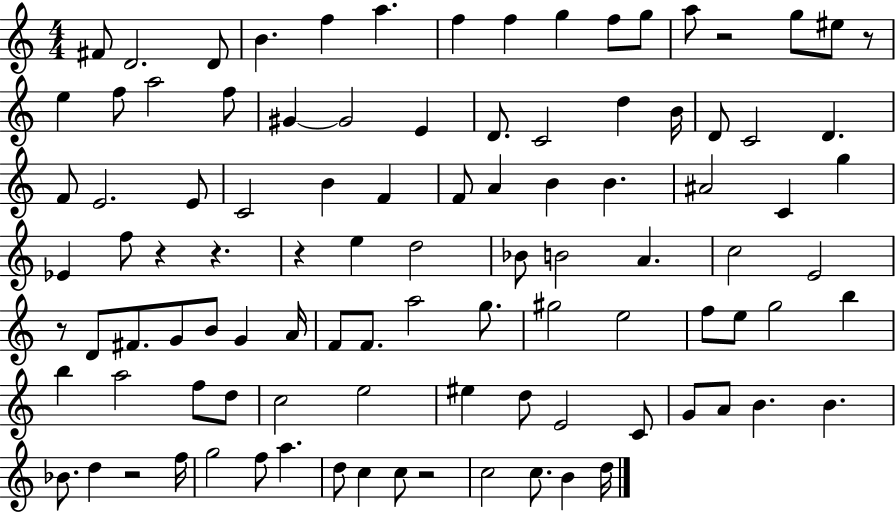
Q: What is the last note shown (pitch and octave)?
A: D5